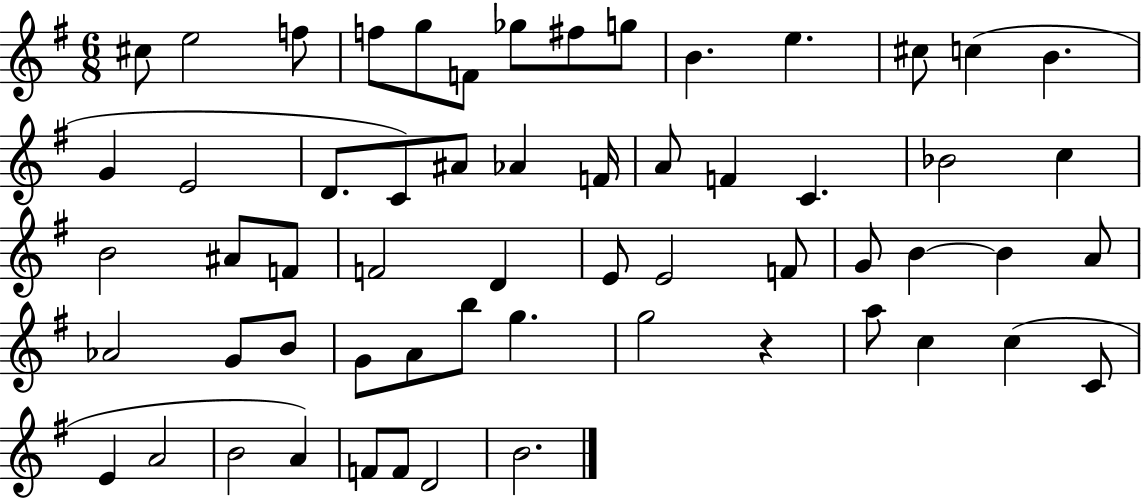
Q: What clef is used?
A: treble